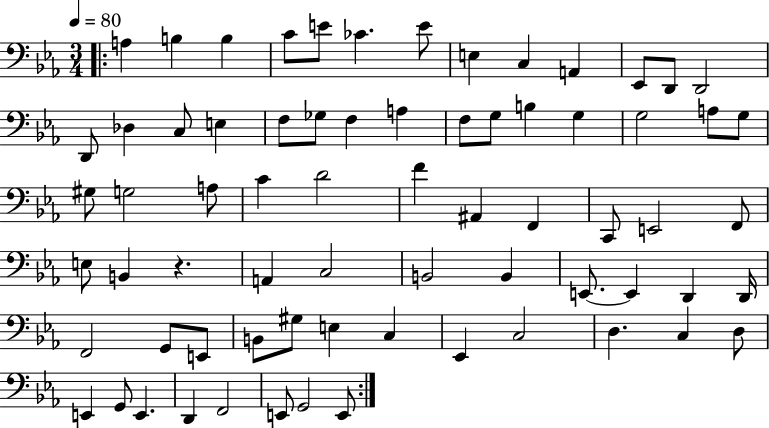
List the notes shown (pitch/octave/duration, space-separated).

A3/q B3/q B3/q C4/e E4/e Cb4/q. E4/e E3/q C3/q A2/q Eb2/e D2/e D2/h D2/e Db3/q C3/e E3/q F3/e Gb3/e F3/q A3/q F3/e G3/e B3/q G3/q G3/h A3/e G3/e G#3/e G3/h A3/e C4/q D4/h F4/q A#2/q F2/q C2/e E2/h F2/e E3/e B2/q R/q. A2/q C3/h B2/h B2/q E2/e. E2/q D2/q D2/s F2/h G2/e E2/e B2/e G#3/e E3/q C3/q Eb2/q C3/h D3/q. C3/q D3/e E2/q G2/e E2/q. D2/q F2/h E2/e G2/h E2/e